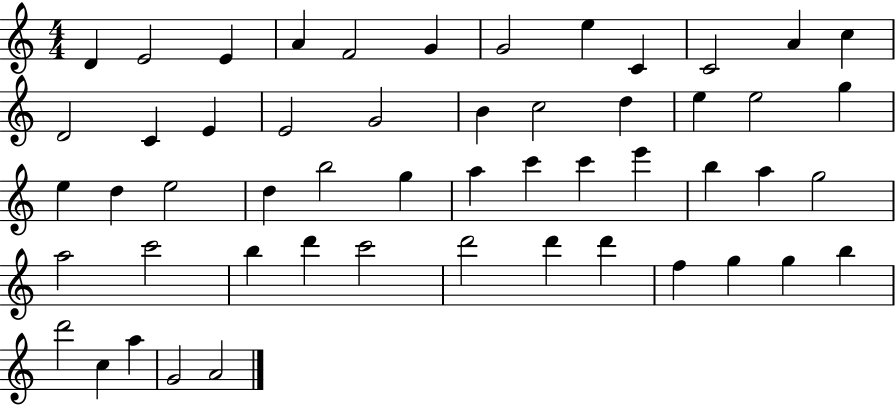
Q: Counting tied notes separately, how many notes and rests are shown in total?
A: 53